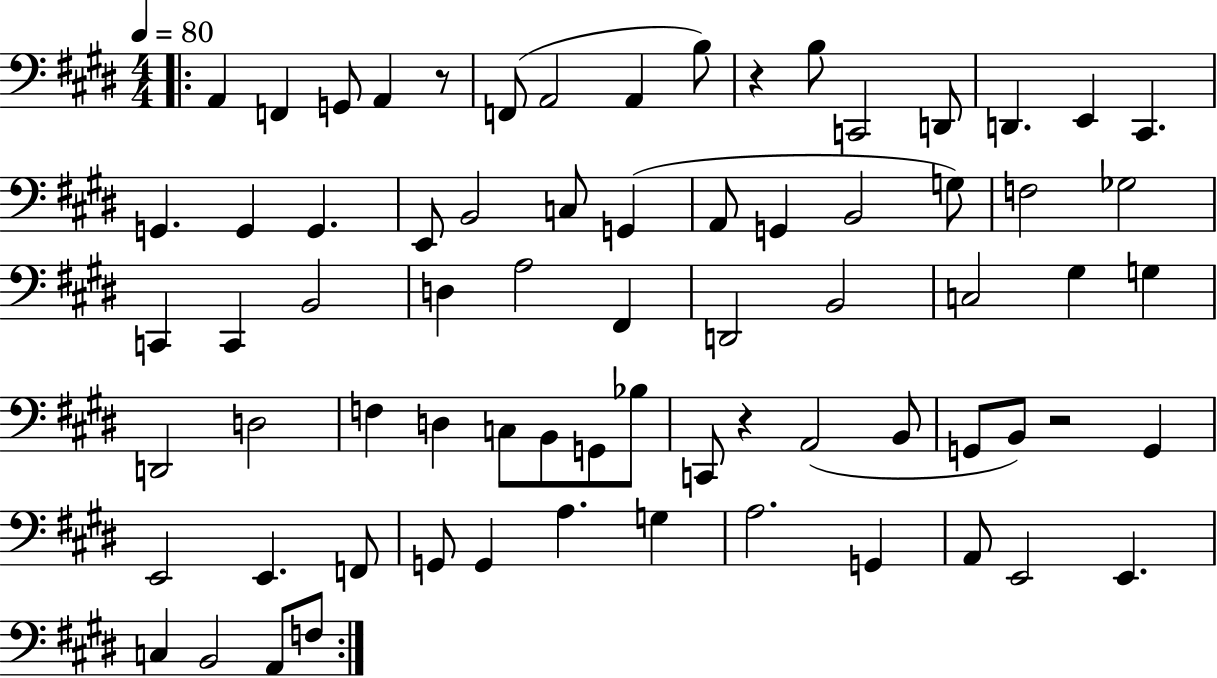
A2/q F2/q G2/e A2/q R/e F2/e A2/h A2/q B3/e R/q B3/e C2/h D2/e D2/q. E2/q C#2/q. G2/q. G2/q G2/q. E2/e B2/h C3/e G2/q A2/e G2/q B2/h G3/e F3/h Gb3/h C2/q C2/q B2/h D3/q A3/h F#2/q D2/h B2/h C3/h G#3/q G3/q D2/h D3/h F3/q D3/q C3/e B2/e G2/e Bb3/e C2/e R/q A2/h B2/e G2/e B2/e R/h G2/q E2/h E2/q. F2/e G2/e G2/q A3/q. G3/q A3/h. G2/q A2/e E2/h E2/q. C3/q B2/h A2/e F3/e